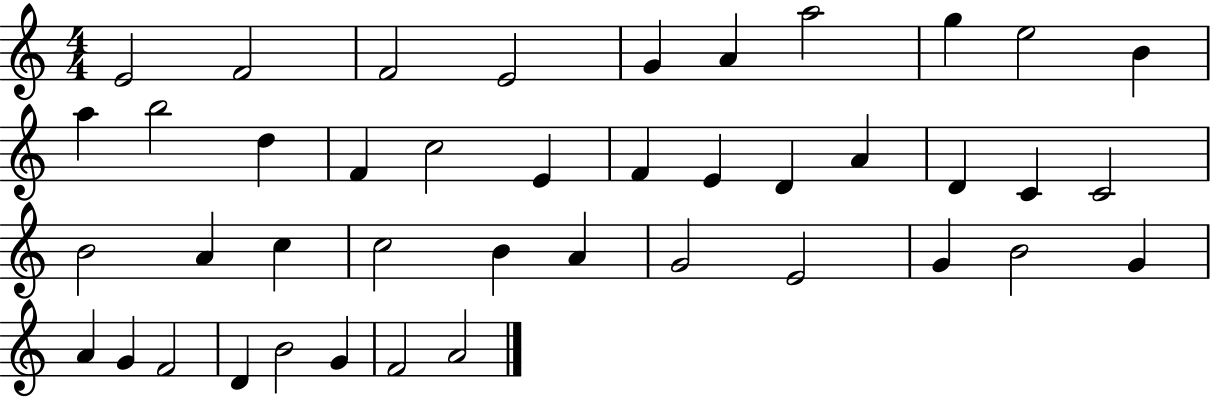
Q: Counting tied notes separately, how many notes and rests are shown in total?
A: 42